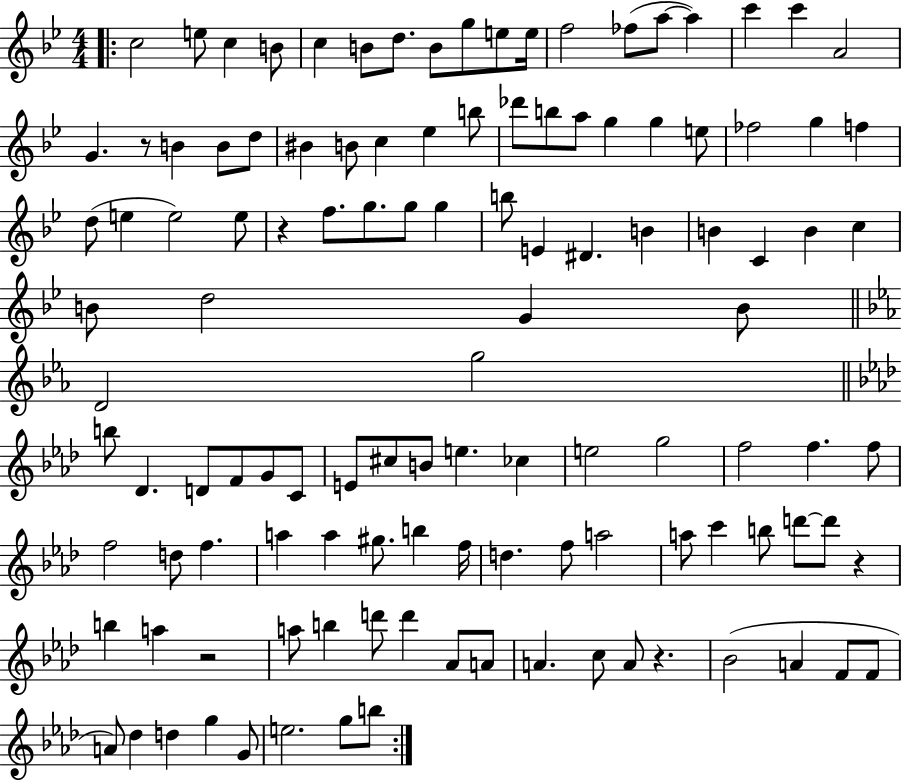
{
  \clef treble
  \numericTimeSignature
  \time 4/4
  \key bes \major
  \repeat volta 2 { \bar ".|:" c''2 e''8 c''4 b'8 | c''4 b'8 d''8. b'8 g''8 e''8 e''16 | f''2 fes''8( a''8~ a''4) | c'''4 c'''4 a'2 | \break g'4. r8 b'4 b'8 d''8 | bis'4 b'8 c''4 ees''4 b''8 | des'''8 b''8 a''8 g''4 g''4 e''8 | fes''2 g''4 f''4 | \break d''8( e''4 e''2) e''8 | r4 f''8. g''8. g''8 g''4 | b''8 e'4 dis'4. b'4 | b'4 c'4 b'4 c''4 | \break b'8 d''2 g'4 b'8 | \bar "||" \break \key ees \major d'2 g''2 | \bar "||" \break \key aes \major b''8 des'4. d'8 f'8 g'8 c'8 | e'8 cis''8 b'8 e''4. ces''4 | e''2 g''2 | f''2 f''4. f''8 | \break f''2 d''8 f''4. | a''4 a''4 gis''8. b''4 f''16 | d''4. f''8 a''2 | a''8 c'''4 b''8 d'''8~ d'''8 r4 | \break b''4 a''4 r2 | a''8 b''4 d'''8 d'''4 aes'8 a'8 | a'4. c''8 a'8 r4. | bes'2( a'4 f'8 f'8 | \break a'8) des''4 d''4 g''4 g'8 | e''2. g''8 b''8 | }
}